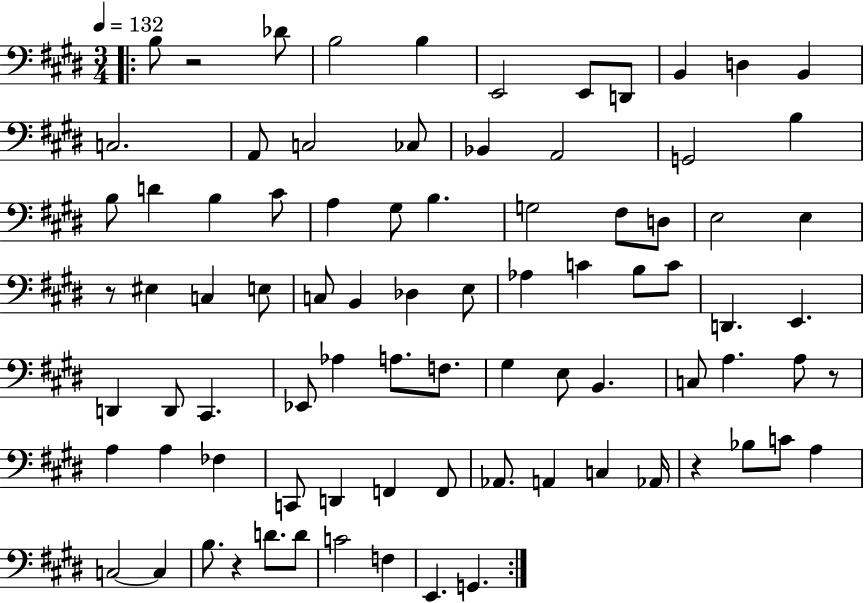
B3/e R/h Db4/e B3/h B3/q E2/h E2/e D2/e B2/q D3/q B2/q C3/h. A2/e C3/h Cb3/e Bb2/q A2/h G2/h B3/q B3/e D4/q B3/q C#4/e A3/q G#3/e B3/q. G3/h F#3/e D3/e E3/h E3/q R/e E#3/q C3/q E3/e C3/e B2/q Db3/q E3/e Ab3/q C4/q B3/e C4/e D2/q. E2/q. D2/q D2/e C#2/q. Eb2/e Ab3/q A3/e. F3/e. G#3/q E3/e B2/q. C3/e A3/q. A3/e R/e A3/q A3/q Fb3/q C2/e D2/q F2/q F2/e Ab2/e. A2/q C3/q Ab2/s R/q Bb3/e C4/e A3/q C3/h C3/q B3/e. R/q D4/e. D4/e C4/h F3/q E2/q. G2/q.